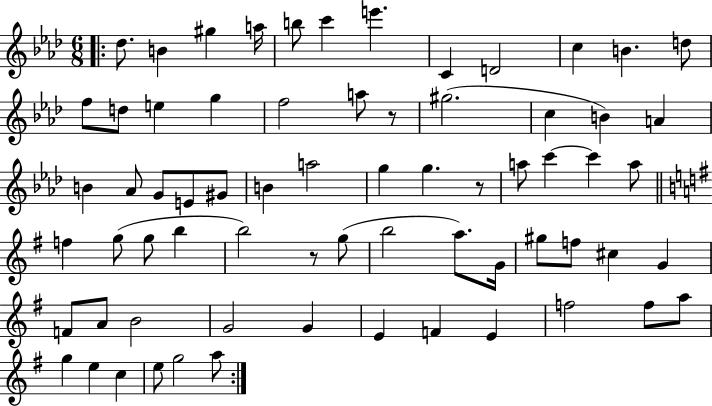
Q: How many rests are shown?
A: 3